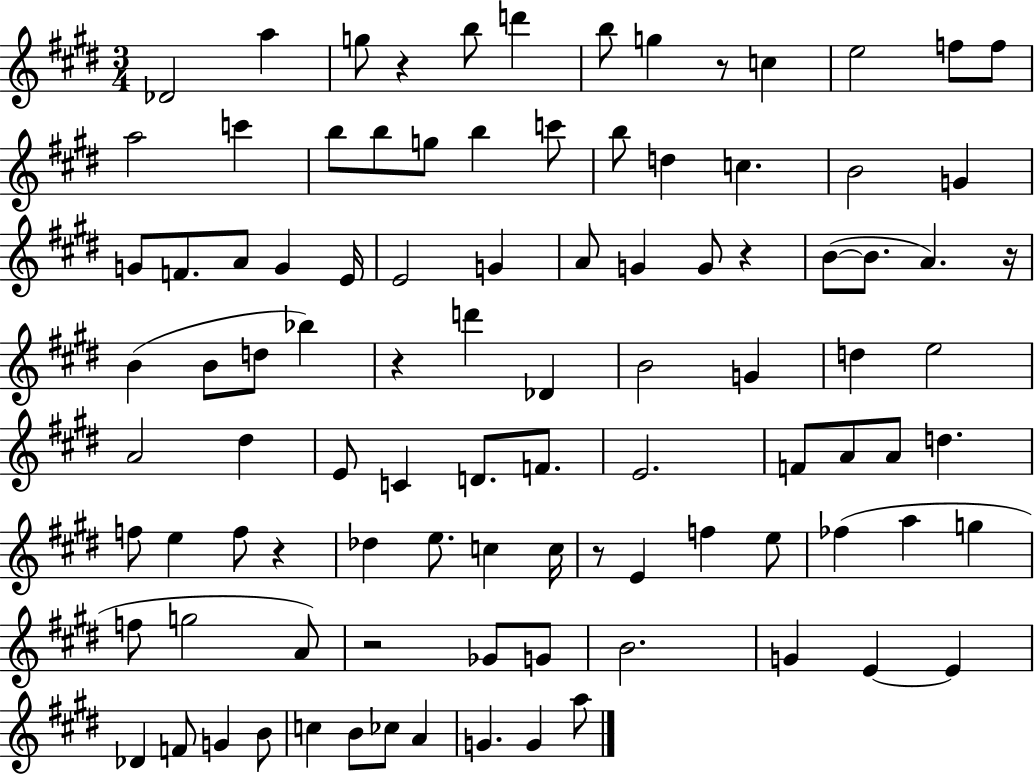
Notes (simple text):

Db4/h A5/q G5/e R/q B5/e D6/q B5/e G5/q R/e C5/q E5/h F5/e F5/e A5/h C6/q B5/e B5/e G5/e B5/q C6/e B5/e D5/q C5/q. B4/h G4/q G4/e F4/e. A4/e G4/q E4/s E4/h G4/q A4/e G4/q G4/e R/q B4/e B4/e. A4/q. R/s B4/q B4/e D5/e Bb5/q R/q D6/q Db4/q B4/h G4/q D5/q E5/h A4/h D#5/q E4/e C4/q D4/e. F4/e. E4/h. F4/e A4/e A4/e D5/q. F5/e E5/q F5/e R/q Db5/q E5/e. C5/q C5/s R/e E4/q F5/q E5/e Fb5/q A5/q G5/q F5/e G5/h A4/e R/h Gb4/e G4/e B4/h. G4/q E4/q E4/q Db4/q F4/e G4/q B4/e C5/q B4/e Cb5/e A4/q G4/q. G4/q A5/e